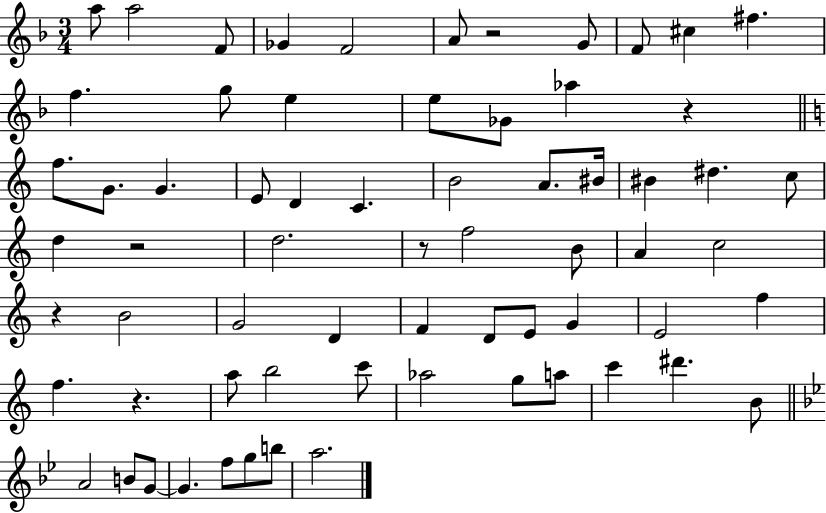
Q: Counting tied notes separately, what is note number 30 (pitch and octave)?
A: D5